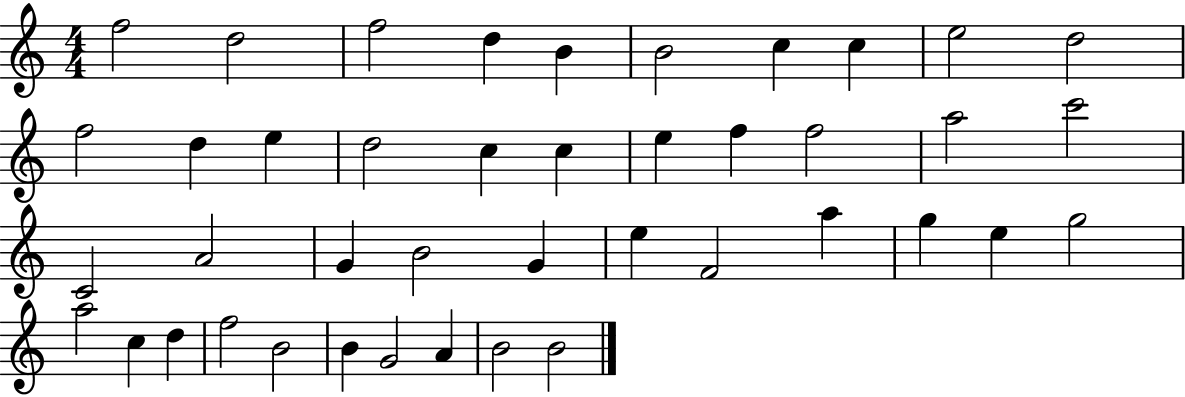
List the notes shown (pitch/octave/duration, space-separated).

F5/h D5/h F5/h D5/q B4/q B4/h C5/q C5/q E5/h D5/h F5/h D5/q E5/q D5/h C5/q C5/q E5/q F5/q F5/h A5/h C6/h C4/h A4/h G4/q B4/h G4/q E5/q F4/h A5/q G5/q E5/q G5/h A5/h C5/q D5/q F5/h B4/h B4/q G4/h A4/q B4/h B4/h